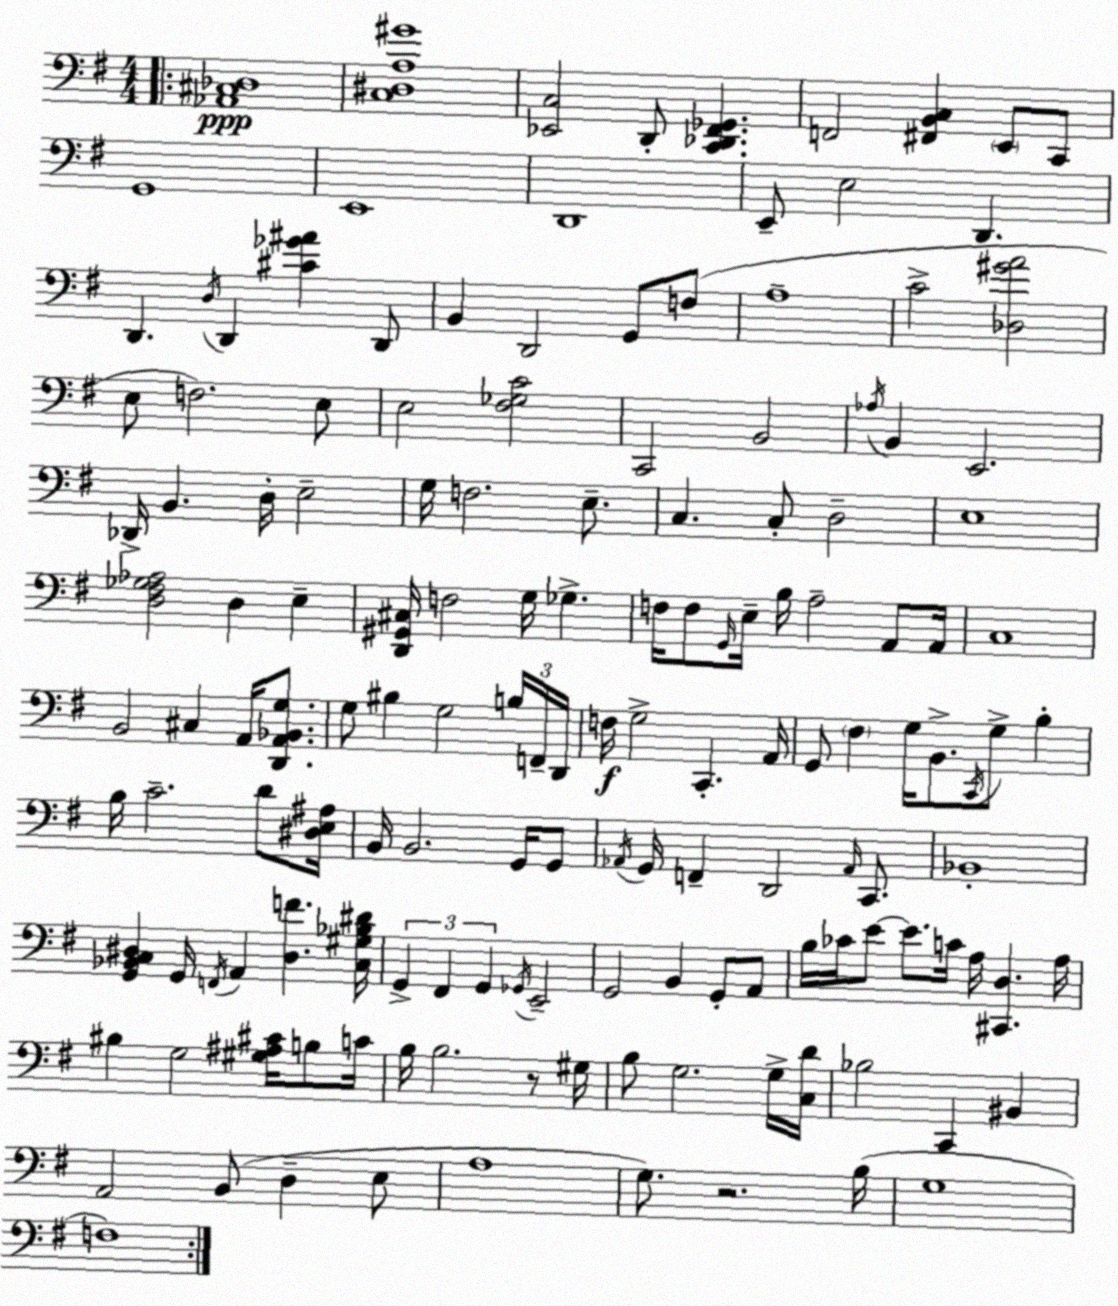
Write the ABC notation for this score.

X:1
T:
M:4/4
L:1/8
K:G clef=bass
|: !ppp![_A,,^C,_D,]8 | [C,^D,A,^G]8 | [_E,,C,]4 .D,, [C,,_D,,F,,_G,,]3 | =F,,4 [^F,,B,,C,]2 E,, C,, |
G,,8 | E,,8 | D,,8 | !tenuto!E,, E,4 D,,3 |
D,,3 {/D,/2} D,,2 [^C_G^A]2 D,, | B,,2 D,,4 G,, (=F, | !tenuto!A,8 | !accent!C4 [_D,^GA]4 |
E, =F,6) E, | E,4 [F,_G,C]4 | C,,4 B,,4 | {/_A,/2} B,,2 E,,6 |
!accent!_D,,/2 B,,3 .=D,/2 !tenuto!E,4 | G,/2 =F,6 !tenuto!E,3/2 | C,3 .C, !tenuto!D,4 | E,8 |
[D,F,_G,_A,]4 D,2 !tenuto!E,2 | [D,,^G,,^C,]/2 =F,4 =G,/2 !accent!_G,3 | =F,/2 =F, {G,,/2} !tenuto!E,/2 B,/2 !tenuto!A,4 A,, A,,/2 | C,8 |
B,,4 ^C,2 A,,/2 [D,,A,,_B,,G,]3/2 | G, ^B,2 G,4 (3=B,/2 !tenuto!=F,,/2 D,,/2 | !f!=F,/2 !accent!G,4 .C,,3 A,,/2 | G,, F,2 G,/2 !accent!B,,3/2 {/C,,/2} !accent!G, .B,2 |
B,/2 !tenuto!C6 D [^D,E,^A,]/2 | B,,/2 B,,6 G,,/2 G,, | {/_A,,/2} G,,/2 !tenuto!=F,,2 D,,4 {_A,,/2} C,,3/2 | ._B,,8 |
[G,,_B,,C,^D,]2 G,,/2 {/=F,,/2} A,,2 [^D,=F]3 [C,^G,_B,^D]/2 | (3!accent!G,,2 F,,2 G,,2 {/_G,,/2} !tenuto!E,,4 | G,,4 B,,2 .G,, A,, | B,/2 _C/2 E- E3/2 =C/2 A,/2 [^C,,D,]3 A,/2 |
^B,2 G,4 [^G,^A,^C]/2 =B, =C/2 | B,/2 B,6 z ^G,/2 | B, G,6 !accent!G,/2 [C,D]/2 | _B,4 C,,2 ^B,,2 |
A,,4 (B,, !tenuto!D,2 E, | A,8 | G,3/2) z6 (B,/2 | G,8 |
=F,8) :|